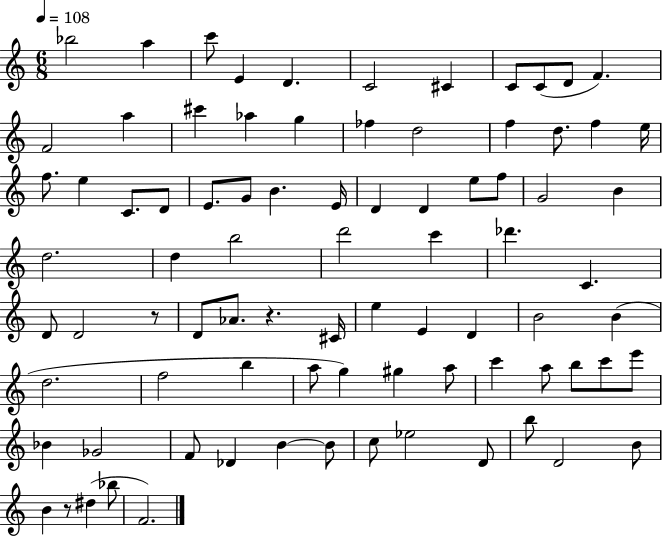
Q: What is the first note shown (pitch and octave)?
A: Bb5